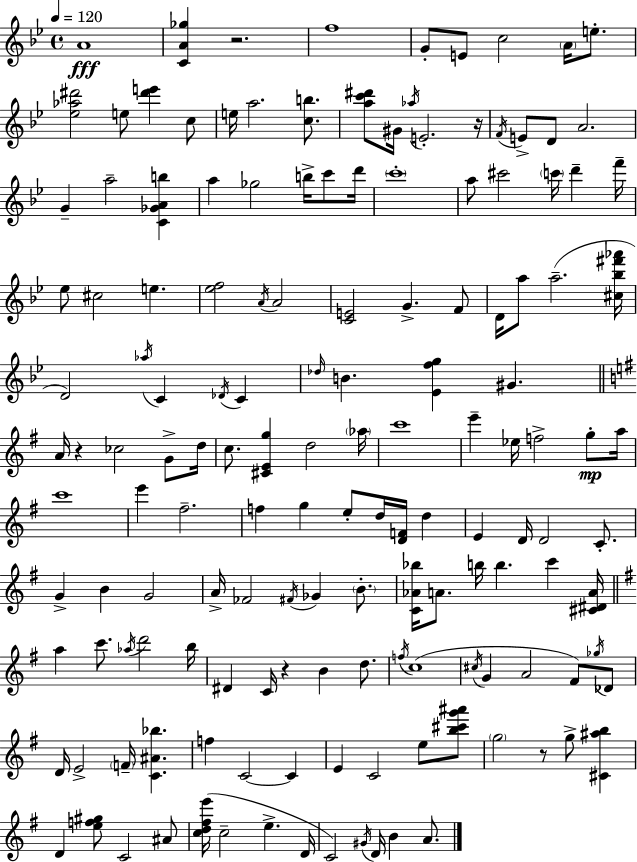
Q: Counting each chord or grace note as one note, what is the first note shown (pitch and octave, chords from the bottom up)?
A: A4